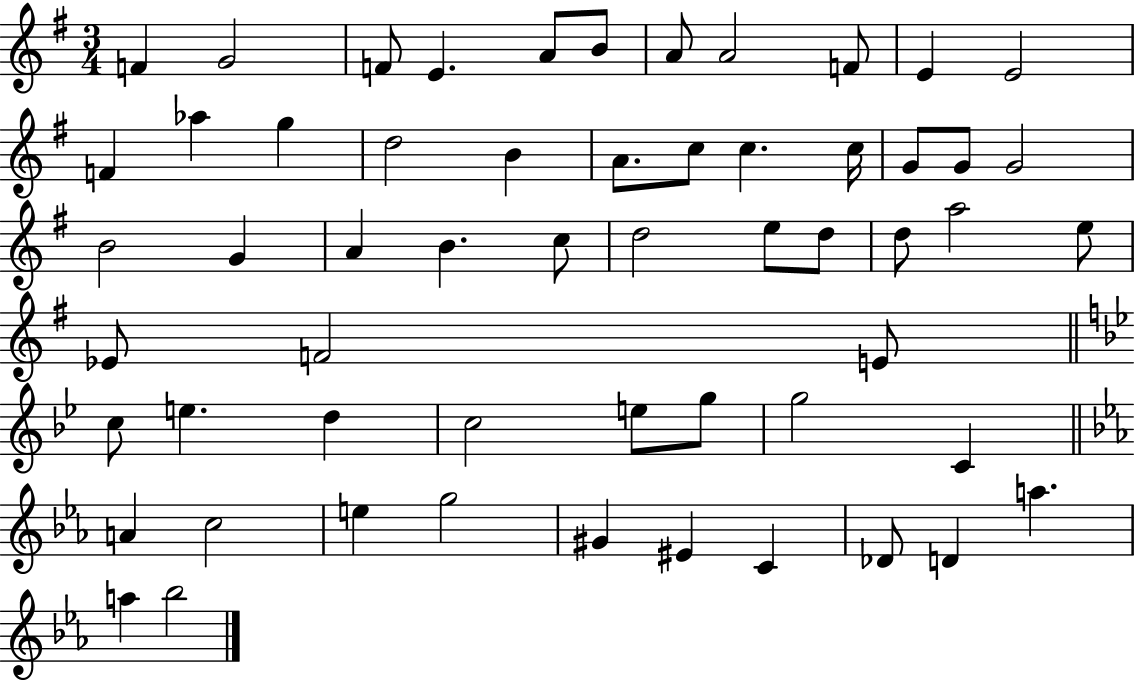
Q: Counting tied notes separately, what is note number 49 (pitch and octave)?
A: G5